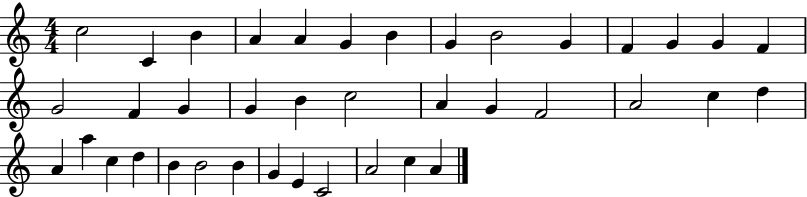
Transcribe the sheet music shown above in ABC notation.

X:1
T:
M:4/4
L:1/8
K:C
c4 C2 B2 | A2 A2 G2 B2 | G2 B4 G2 | F2 G2 G2 F2 |
G4 F2 G2 | G2 B2 c4 | A2 G2 F4 | A4 c2 d2 |
A2 a2 c2 d2 | B2 B4 B2 | G2 E2 C4 | A4 c2 A2 |]